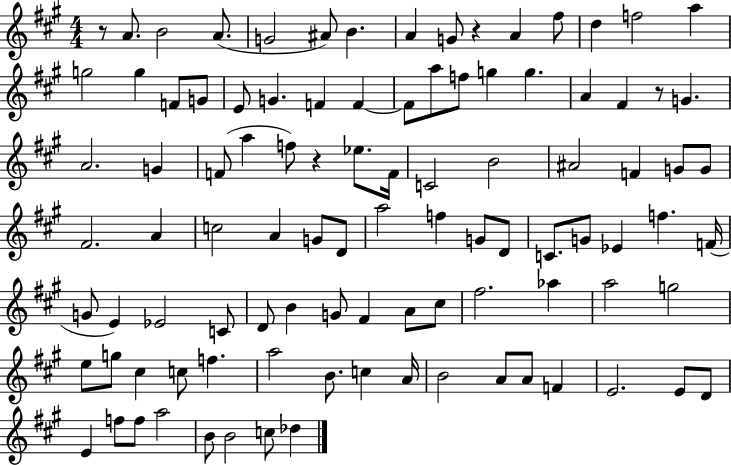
R/e A4/e. B4/h A4/e. G4/h A#4/e B4/q. A4/q G4/e R/q A4/q F#5/e D5/q F5/h A5/q G5/h G5/q F4/e G4/e E4/e G4/q. F4/q F4/q F4/e A5/e F5/e G5/q G5/q. A4/q F#4/q R/e G4/q. A4/h. G4/q F4/e A5/q F5/e R/q Eb5/e. F4/s C4/h B4/h A#4/h F4/q G4/e G4/e F#4/h. A4/q C5/h A4/q G4/e D4/e A5/h F5/q G4/e D4/e C4/e. G4/e Eb4/q F5/q. F4/s G4/e E4/q Eb4/h C4/e D4/e B4/q G4/e F#4/q A4/e C#5/e F#5/h. Ab5/q A5/h G5/h E5/e G5/e C#5/q C5/e F5/q. A5/h B4/e. C5/q A4/s B4/h A4/e A4/e F4/q E4/h. E4/e D4/e E4/q F5/e F5/e A5/h B4/e B4/h C5/e Db5/q